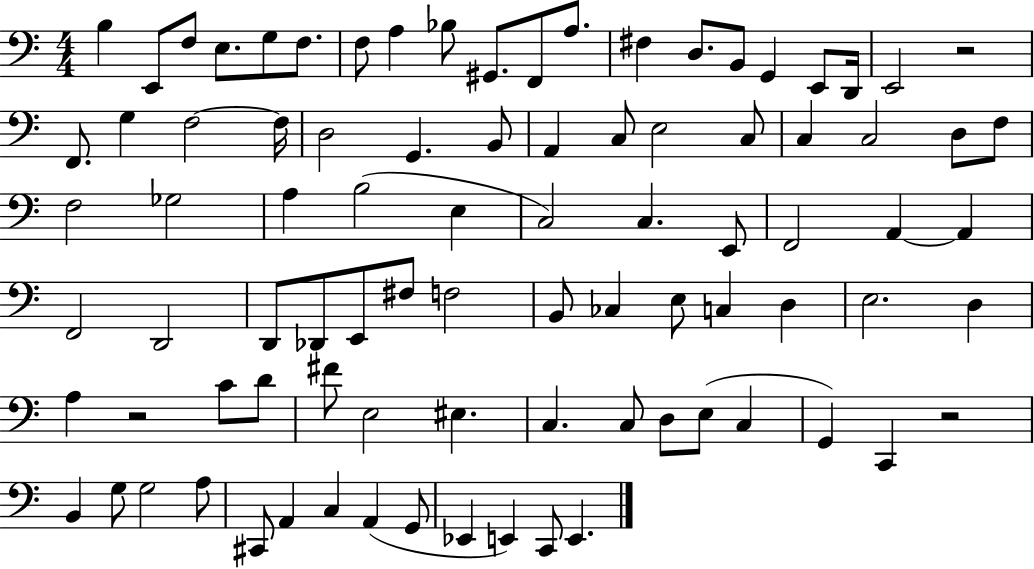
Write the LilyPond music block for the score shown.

{
  \clef bass
  \numericTimeSignature
  \time 4/4
  \key c \major
  b4 e,8 f8 e8. g8 f8. | f8 a4 bes8 gis,8. f,8 a8. | fis4 d8. b,8 g,4 e,8 d,16 | e,2 r2 | \break f,8. g4 f2~ f16 | d2 g,4. b,8 | a,4 c8 e2 c8 | c4 c2 d8 f8 | \break f2 ges2 | a4 b2( e4 | c2) c4. e,8 | f,2 a,4~ a,4 | \break f,2 d,2 | d,8 des,8 e,8 fis8 f2 | b,8 ces4 e8 c4 d4 | e2. d4 | \break a4 r2 c'8 d'8 | fis'8 e2 eis4. | c4. c8 d8 e8( c4 | g,4) c,4 r2 | \break b,4 g8 g2 a8 | cis,8 a,4 c4 a,4( g,8 | ees,4 e,4) c,8 e,4. | \bar "|."
}